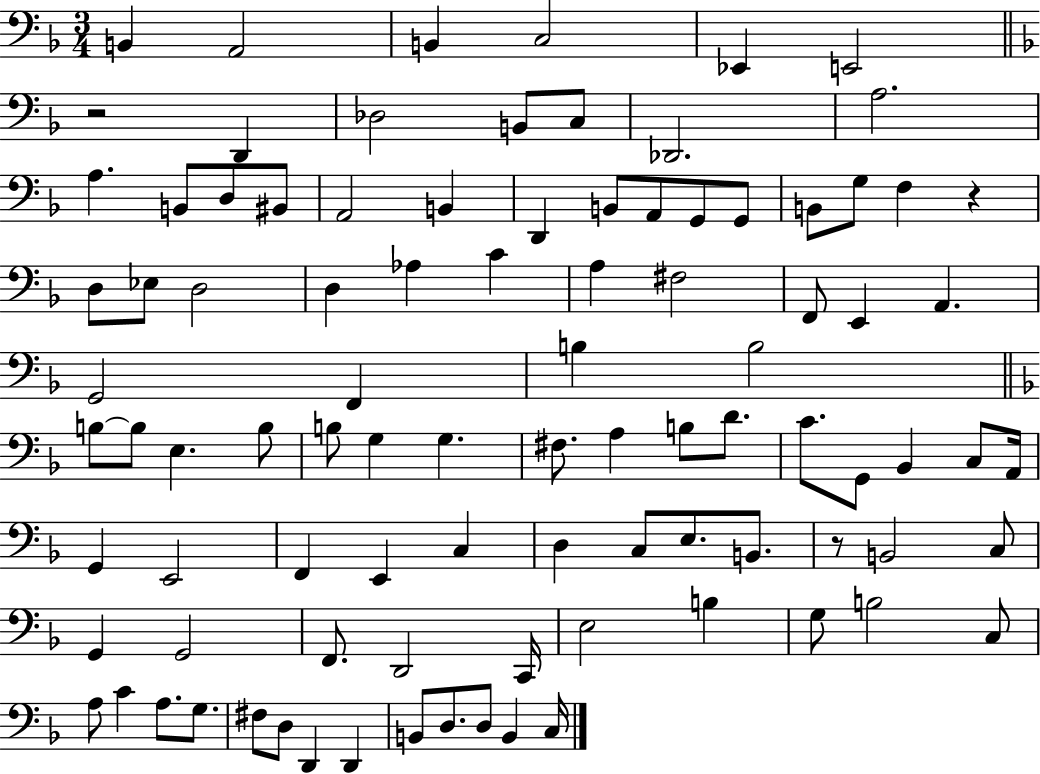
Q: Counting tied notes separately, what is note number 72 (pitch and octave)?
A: D2